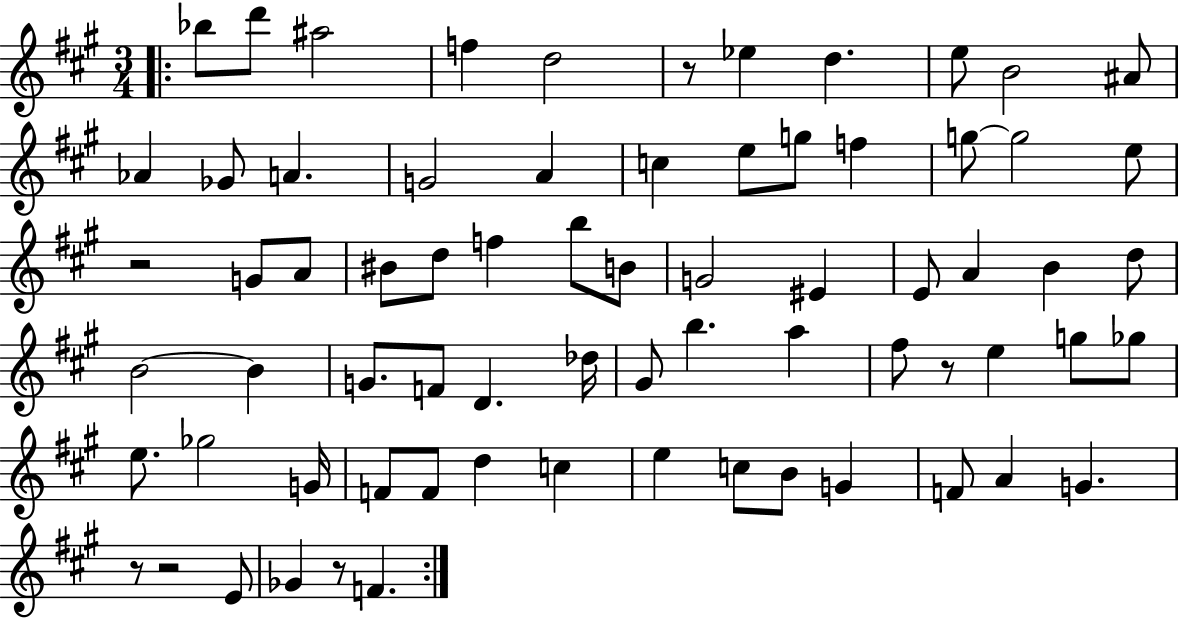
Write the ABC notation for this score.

X:1
T:
M:3/4
L:1/8
K:A
|: _b d' ^a4 | =f2 d4 | z _e2 d3 | e B4 ^A |
_A2 _G =A3 | =G4 A2 | =c2 e =g =f2 | =g- =g4 e |
z4 =G A | ^B d =f2 =b =B | =G4 ^E2 | E A2 B2 d |
B4- B2 | =G3/2 =F D3 _d/2 | G b3 a2 | f z e2 =g _g |
e3/2 _g4 =G/2 | =F =F d2 =c2 | e2 =c B =G2 | =F A2 =G3 |
z z4 E | _G2 z =F3 :|